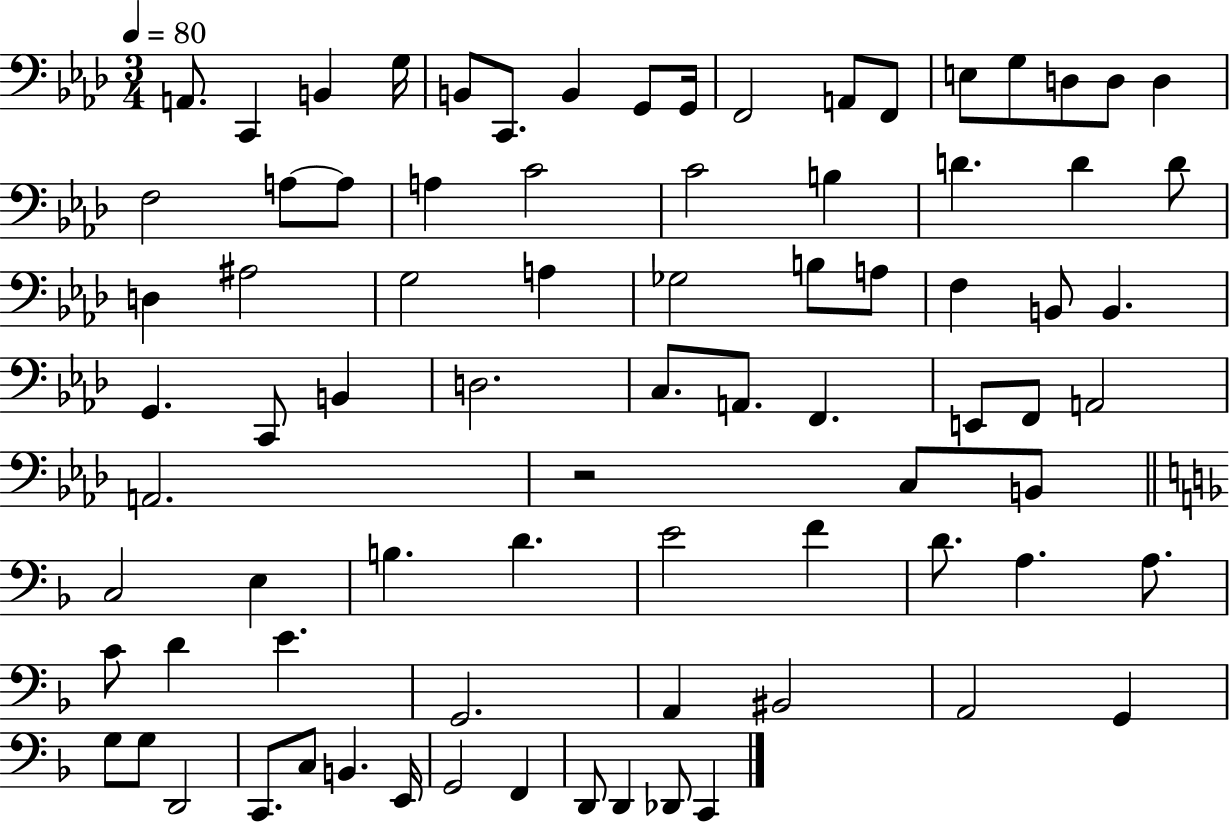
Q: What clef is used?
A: bass